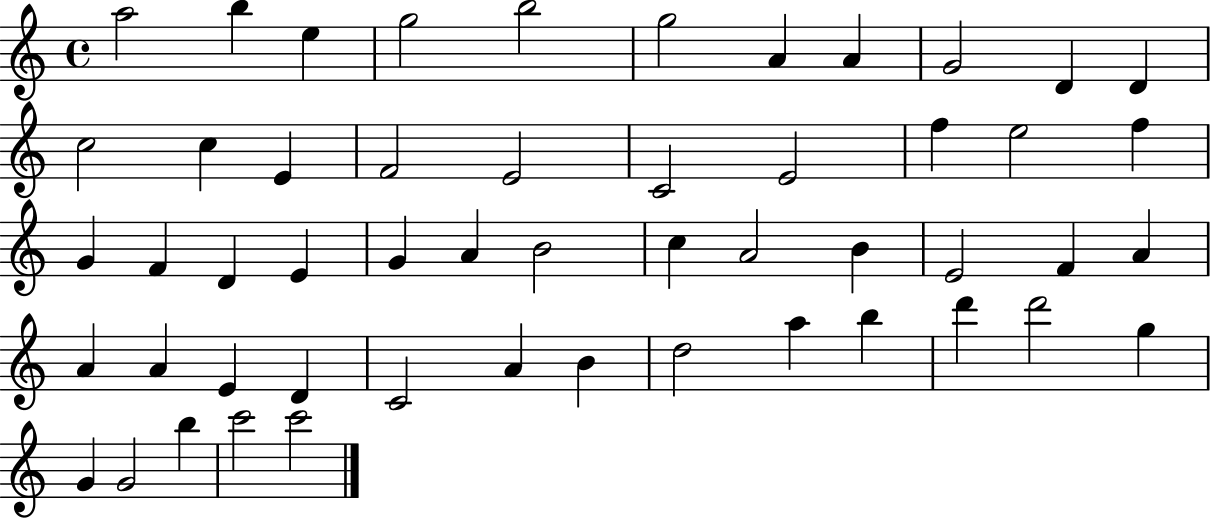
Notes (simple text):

A5/h B5/q E5/q G5/h B5/h G5/h A4/q A4/q G4/h D4/q D4/q C5/h C5/q E4/q F4/h E4/h C4/h E4/h F5/q E5/h F5/q G4/q F4/q D4/q E4/q G4/q A4/q B4/h C5/q A4/h B4/q E4/h F4/q A4/q A4/q A4/q E4/q D4/q C4/h A4/q B4/q D5/h A5/q B5/q D6/q D6/h G5/q G4/q G4/h B5/q C6/h C6/h